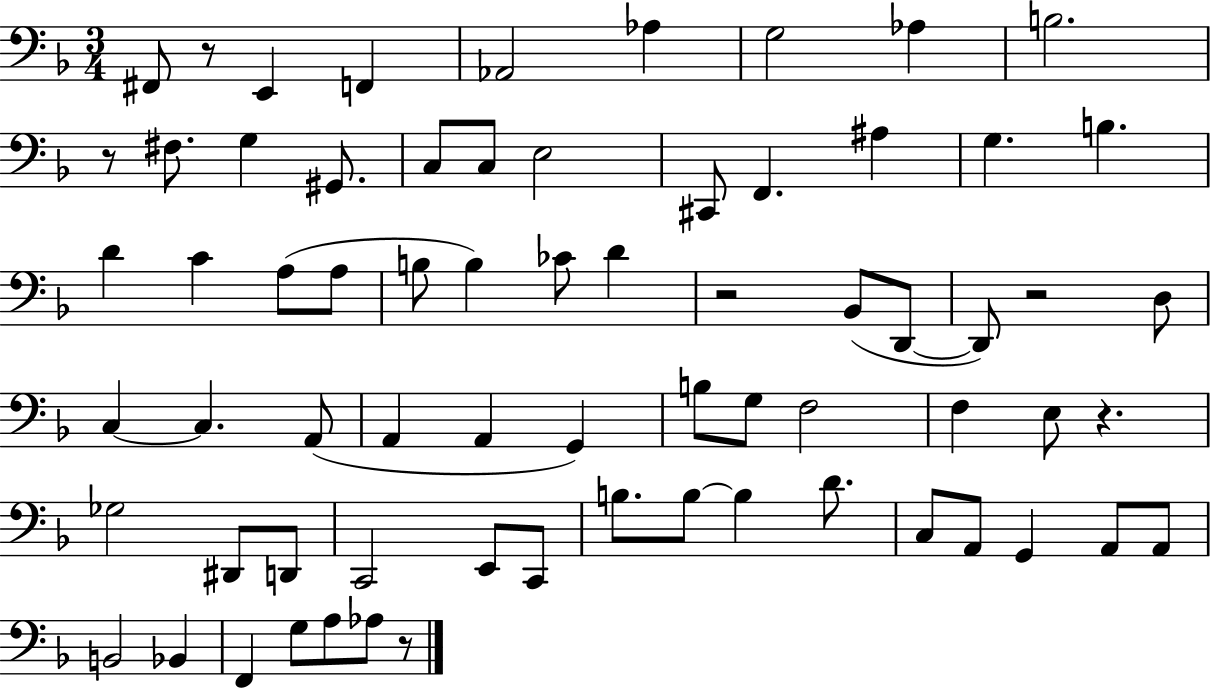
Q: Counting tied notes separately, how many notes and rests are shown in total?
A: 69